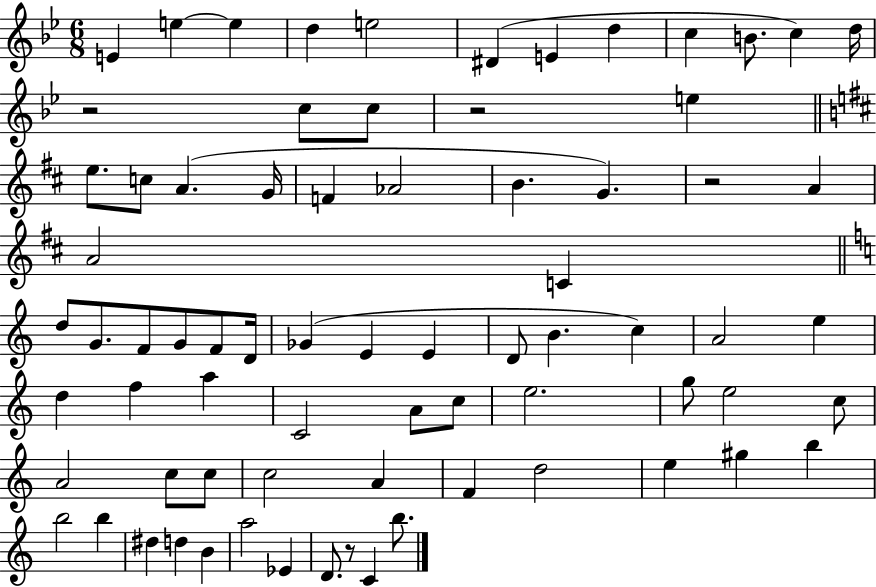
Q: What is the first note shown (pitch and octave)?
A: E4